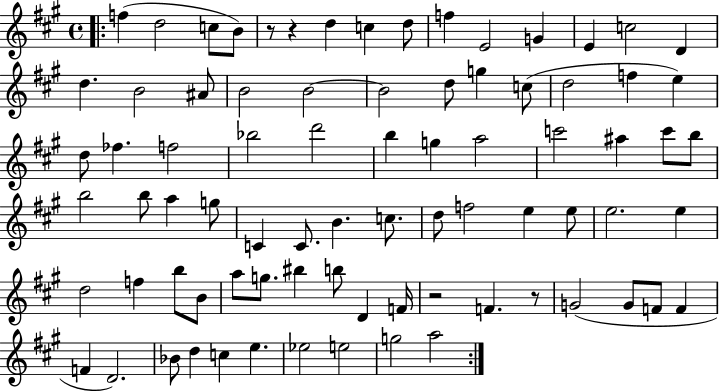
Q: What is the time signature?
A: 4/4